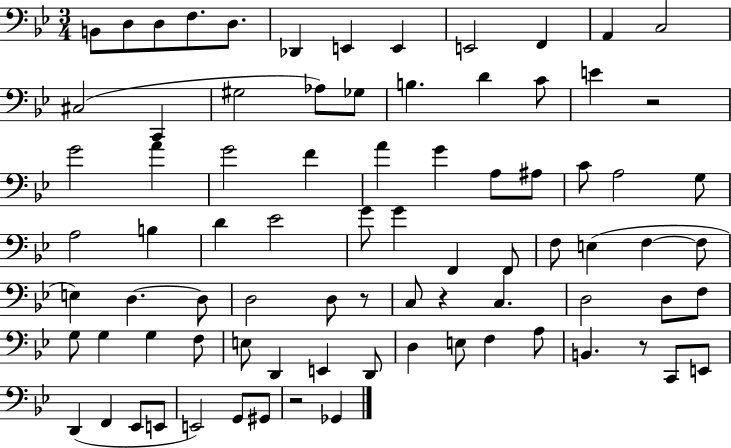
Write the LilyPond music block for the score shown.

{
  \clef bass
  \numericTimeSignature
  \time 3/4
  \key bes \major
  b,8 d8 d8 f8. d8. | des,4 e,4 e,4 | e,2 f,4 | a,4 c2 | \break cis2( c,4 | gis2 aes8) ges8 | b4. d'4 c'8 | e'4 r2 | \break g'2 a'4 | g'2 f'4 | a'4 g'4 a8 ais8 | c'8 a2 g8 | \break a2 b4 | d'4 ees'2 | g'8 g'4 f,4 f,8 | f8 e4( f4~ f8 | \break e4) d4.~ d8 | d2 d8 r8 | c8 r4 c4. | d2 d8 f8 | \break g8 g4 g4 f8 | e8 d,4 e,4 d,8 | d4 e8 f4 a8 | b,4. r8 c,8 e,8 | \break d,4( f,4 ees,8 e,8 | e,2) g,8 gis,8 | r2 ges,4 | \bar "|."
}